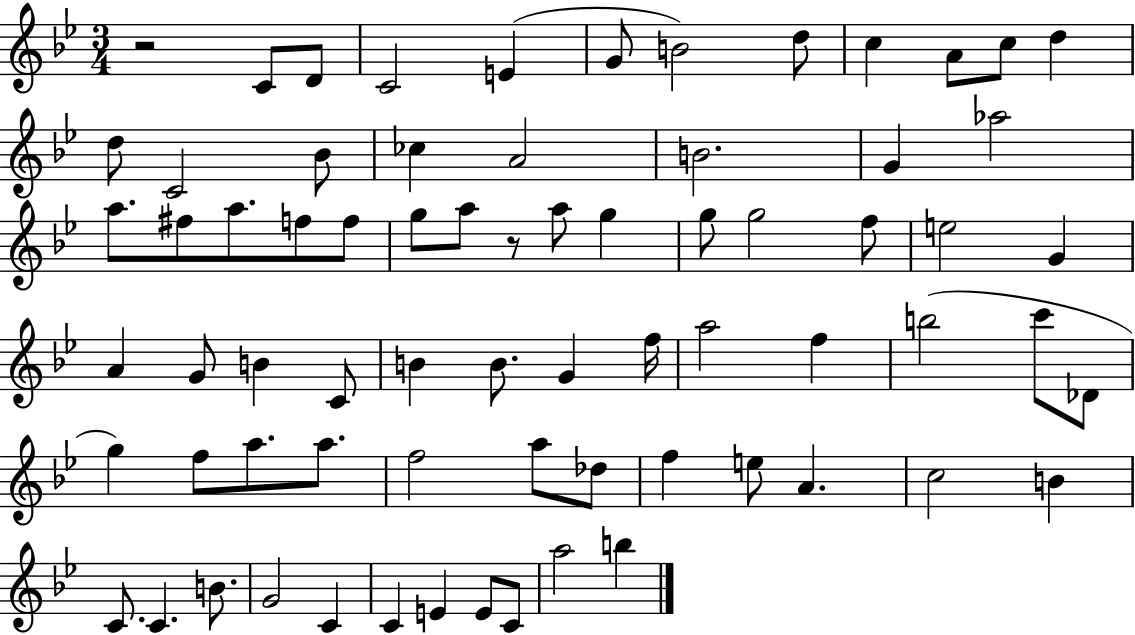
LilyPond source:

{
  \clef treble
  \numericTimeSignature
  \time 3/4
  \key bes \major
  r2 c'8 d'8 | c'2 e'4( | g'8 b'2) d''8 | c''4 a'8 c''8 d''4 | \break d''8 c'2 bes'8 | ces''4 a'2 | b'2. | g'4 aes''2 | \break a''8. fis''8 a''8. f''8 f''8 | g''8 a''8 r8 a''8 g''4 | g''8 g''2 f''8 | e''2 g'4 | \break a'4 g'8 b'4 c'8 | b'4 b'8. g'4 f''16 | a''2 f''4 | b''2( c'''8 des'8 | \break g''4) f''8 a''8. a''8. | f''2 a''8 des''8 | f''4 e''8 a'4. | c''2 b'4 | \break c'8. c'4. b'8. | g'2 c'4 | c'4 e'4 e'8 c'8 | a''2 b''4 | \break \bar "|."
}